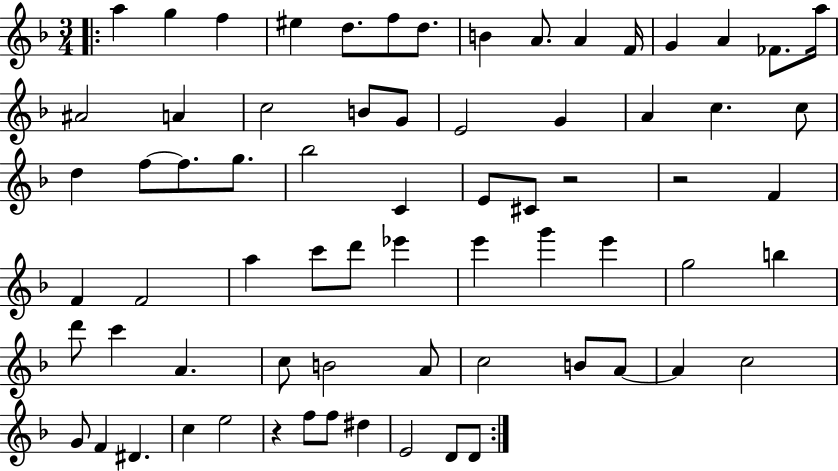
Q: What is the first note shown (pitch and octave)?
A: A5